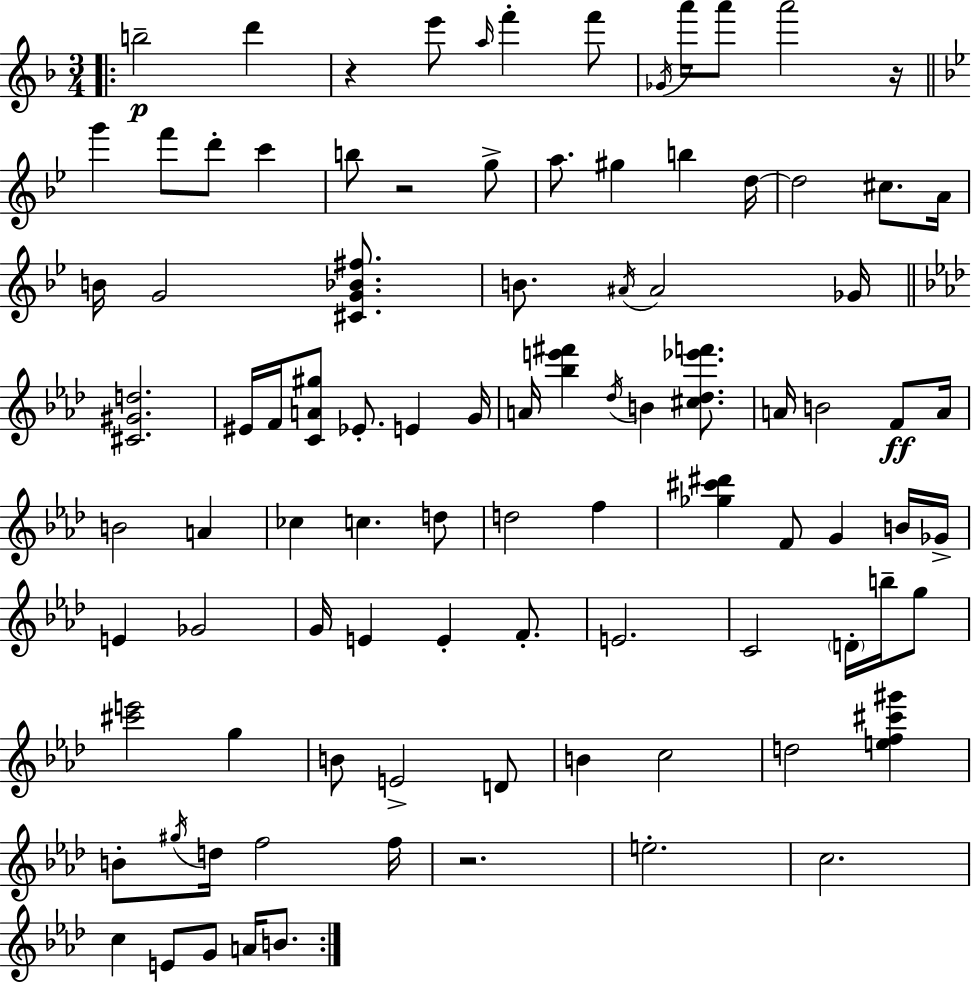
{
  \clef treble
  \numericTimeSignature
  \time 3/4
  \key f \major
  \repeat volta 2 { \bar ".|:" b''2--\p d'''4 | r4 e'''8 \grace { a''16 } f'''4-. f'''8 | \acciaccatura { ges'16 } a'''16 a'''8 a'''2 r16 | \bar "||" \break \key bes \major g'''4 f'''8 d'''8-. c'''4 | b''8 r2 g''8-> | a''8. gis''4 b''4 d''16~ | d''2 cis''8. a'16 | \break b'16 g'2 <cis' g' bes' fis''>8. | b'8. \acciaccatura { ais'16 } ais'2 ges'16 | \bar "||" \break \key aes \major <cis' gis' d''>2. | eis'16 f'16 <c' a' gis''>8 ees'8.-. e'4 g'16 | a'16 <bes'' e''' fis'''>4 \acciaccatura { des''16 } b'4 <cis'' des'' ees''' f'''>8. | a'16 b'2 f'8\ff a'16 | \break b'2 a'4 | ces''4 c''4. d''8 | d''2 f''4 | <ges'' cis''' dis'''>4 f'8 g'4 b'16 ges'16-> | \break e'4 ges'2 | g'16 e'4 e'4-. f'8.-. | e'2. | c'2 \parenthesize d'16-. b''16-- g''8 | \break <cis''' e'''>2 g''4 | b'8 e'2-> d'8 | b'4 c''2 | d''2 <e'' f'' cis''' gis'''>4 | \break b'8-. \acciaccatura { gis''16 } d''16 f''2 f''16 | r2. | e''2.-. | c''2. | \break c''4 e'8 g'8 a'16 b'8. | }
}